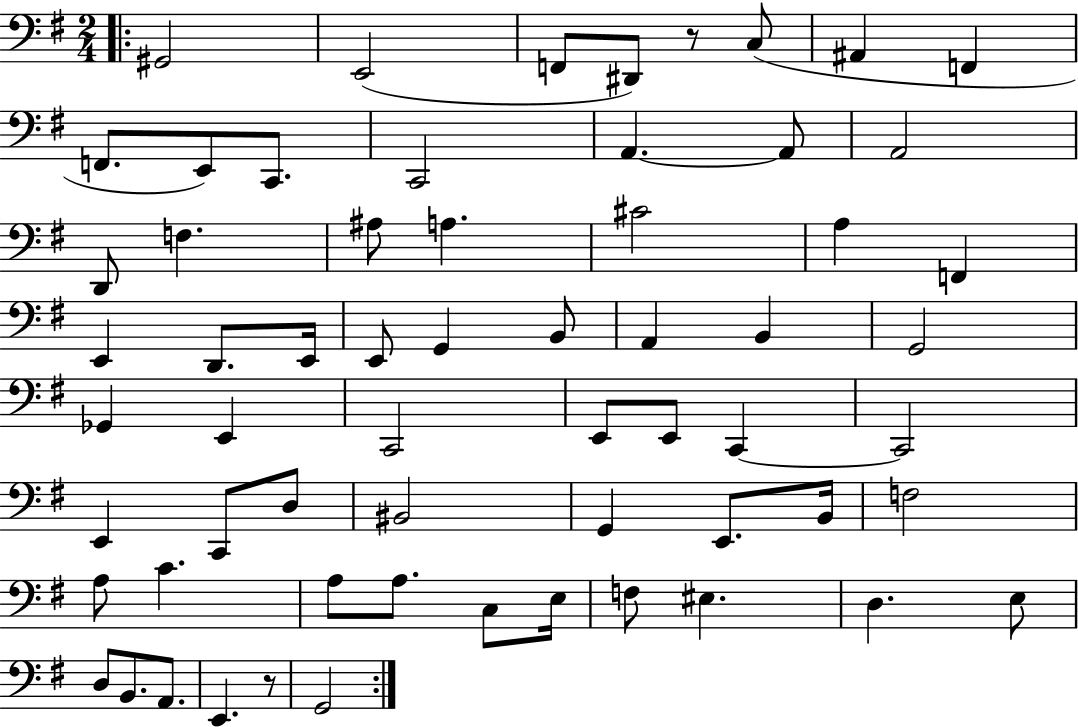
{
  \clef bass
  \numericTimeSignature
  \time 2/4
  \key g \major
  \repeat volta 2 { \bar ".|:" gis,2 | e,2( | f,8 dis,8) r8 c8( | ais,4 f,4 | \break f,8. e,8) c,8. | c,2 | a,4.~ a,8 | a,2 | \break d,8 f4. | ais8 a4. | cis'2 | a4 f,4 | \break e,4 d,8. e,16 | e,8 g,4 b,8 | a,4 b,4 | g,2 | \break ges,4 e,4 | c,2 | e,8 e,8 c,4~ | c,2 | \break e,4 c,8 d8 | bis,2 | g,4 e,8. b,16 | f2 | \break a8 c'4. | a8 a8. c8 e16 | f8 eis4. | d4. e8 | \break d8 b,8. a,8. | e,4. r8 | g,2 | }
}